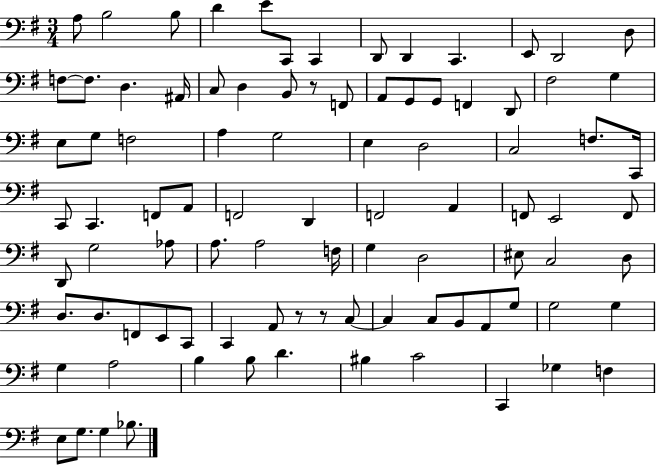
X:1
T:
M:3/4
L:1/8
K:G clef=bass
A, B,4 B, | D2 E C,, C,,2 | D,, D,,2 C,,3 | E,, D,,4 D, |
=F,- =F,3/2 D,3 ^A,,/2 | C, D,2 B,, z =F,, | A,, G,, G,, =F,,2 D,, | F,4 G,2 |
E, G, =F,4 | A,2 G,4 | E,2 D,4 | C,4 =F,3/2 C,,/2 |
C,, C,,3 =F,, A,, | =F,,4 D,,2 | =F,,4 A,,2 | =F,, E,,4 =F,, |
D,, G,4 _A, | A,3/2 A,4 =F,/2 | G,2 D,4 | ^E, C,4 D, |
D,3/2 D,3/2 =F,, E,, C,, | C,,2 A,, z z C,- | C,2 C, B,, A,, G, | G,4 G,2 |
G,2 A,4 | B,2 B, D3 | ^B,2 C4 | C,,2 _G,2 =F,2 |
E, G,3/2 G,2 _B,3/2 |]